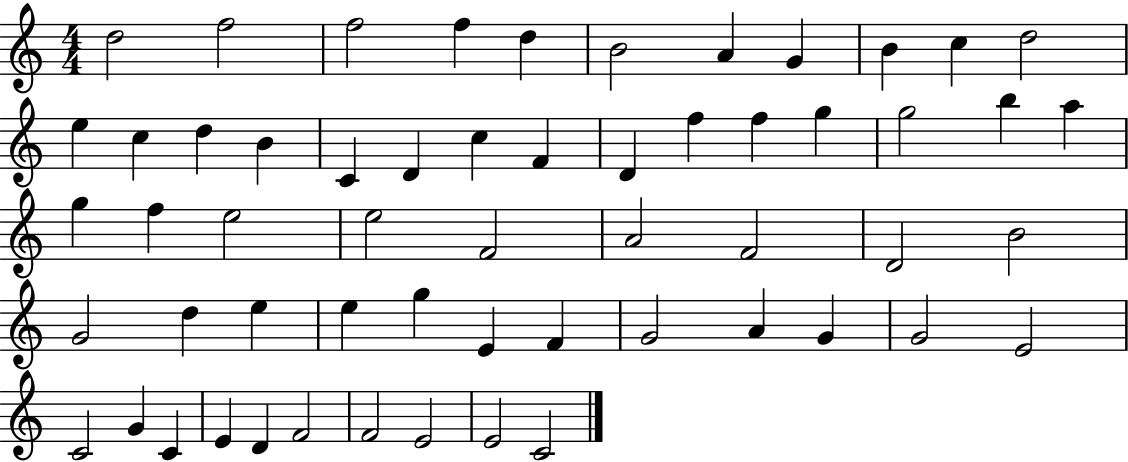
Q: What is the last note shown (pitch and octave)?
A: C4